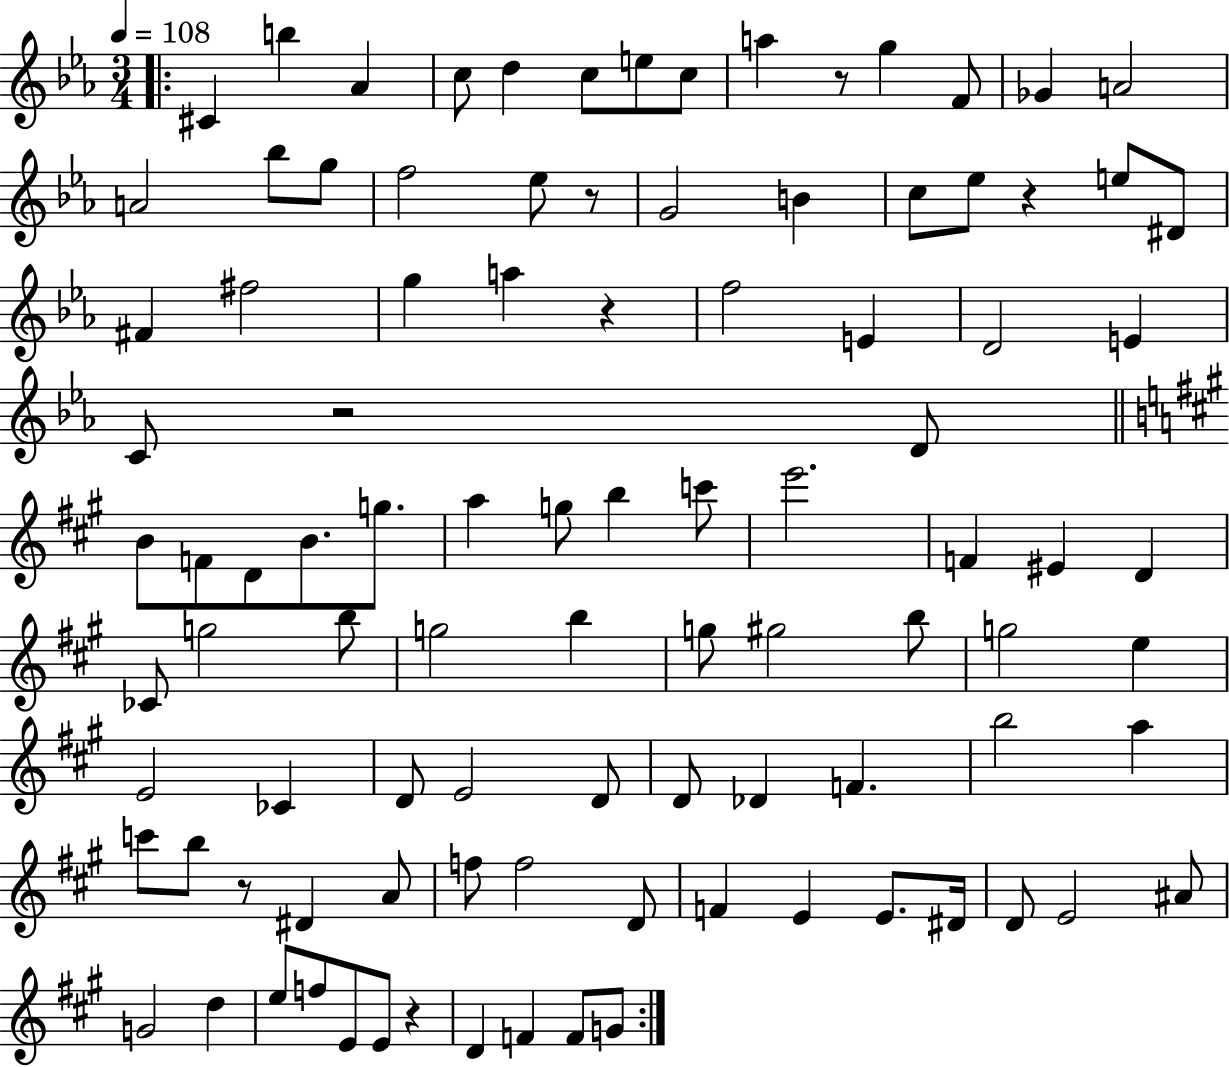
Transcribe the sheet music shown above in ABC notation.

X:1
T:
M:3/4
L:1/8
Q:1/4=108
K:Eb
|: ^C2 =b2 A2 | c d2 c =e c | =a2 z g2 F | _G2 =A4 |
=A4 b g | f4 e z | G4 =B2 | c e z2 =e ^D |
^F2 ^f4 | g2 =a2 z2 | f4 =E2 | D4 =E2 |
C z4 D ||
K:A
B =F D B3/2 =g3/2 | a2 =g b2 =c' | e'6 | =F2 ^E2 D2 |
_C =g4 b | =g4 b2 | =g ^g4 b | =g4 e2 |
E4 _C2 | D E4 D | D _D2 =F3 | b4 a2 |
=c' b z ^D2 A | =f =f4 D | =F2 E2 E3/2 ^D/2 | D E4 ^A |
=G4 d2 | e =f E E z2 | D2 =F2 =F =G :|